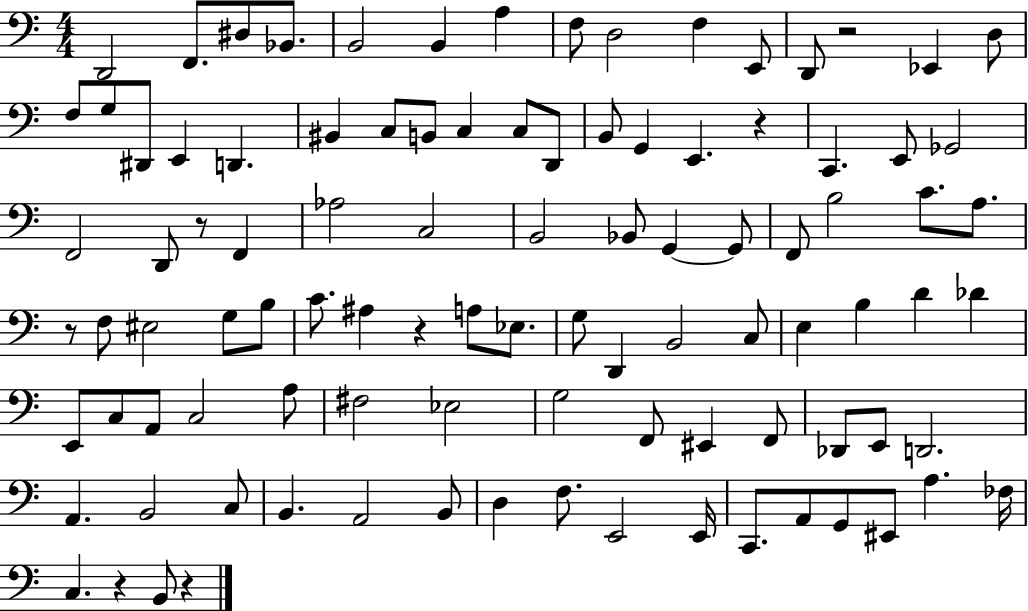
{
  \clef bass
  \numericTimeSignature
  \time 4/4
  \key c \major
  d,2 f,8. dis8 bes,8. | b,2 b,4 a4 | f8 d2 f4 e,8 | d,8 r2 ees,4 d8 | \break f8 g8 dis,8 e,4 d,4. | bis,4 c8 b,8 c4 c8 d,8 | b,8 g,4 e,4. r4 | c,4. e,8 ges,2 | \break f,2 d,8 r8 f,4 | aes2 c2 | b,2 bes,8 g,4~ g,8 | f,8 b2 c'8. a8. | \break r8 f8 eis2 g8 b8 | c'8. ais4 r4 a8 ees8. | g8 d,4 b,2 c8 | e4 b4 d'4 des'4 | \break e,8 c8 a,8 c2 a8 | fis2 ees2 | g2 f,8 eis,4 f,8 | des,8 e,8 d,2. | \break a,4. b,2 c8 | b,4. a,2 b,8 | d4 f8. e,2 e,16 | c,8. a,8 g,8 eis,8 a4. fes16 | \break c4. r4 b,8 r4 | \bar "|."
}